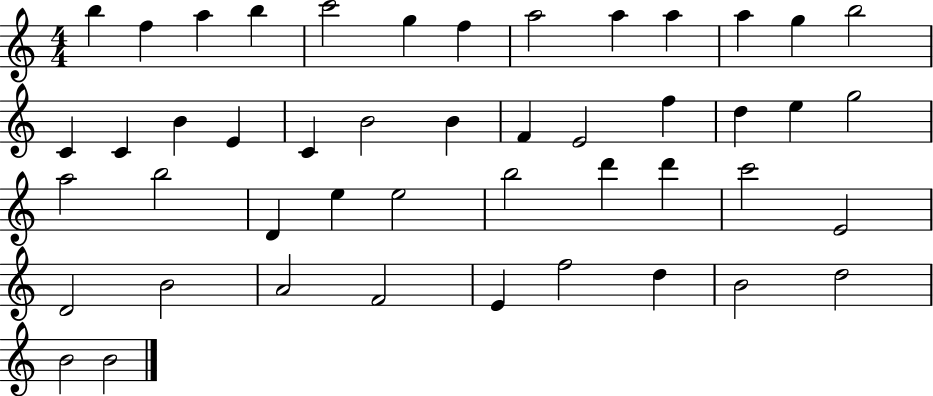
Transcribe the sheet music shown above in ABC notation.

X:1
T:
M:4/4
L:1/8
K:C
b2 f2 a2 b2 | c'4 g2 f2 | a4 a2 a2 | a2 g2 b4 |
C2 C2 B2 E2 | C2 B4 B2 | F2 E4 f2 | d2 e2 g4 |
a4 b4 | D2 e2 e4 | b4 d'2 d'2 | c'4 E4 |
D4 B4 | A4 F4 | E2 f4 d2 | B4 d4 |
B4 B4 |]